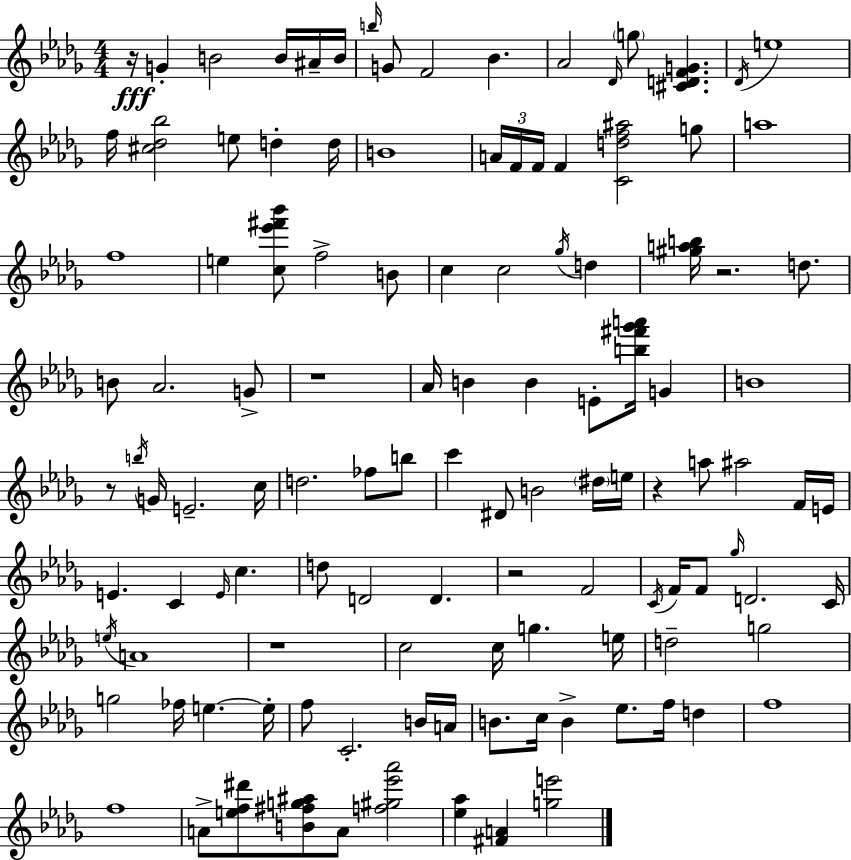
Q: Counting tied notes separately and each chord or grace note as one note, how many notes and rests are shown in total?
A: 118